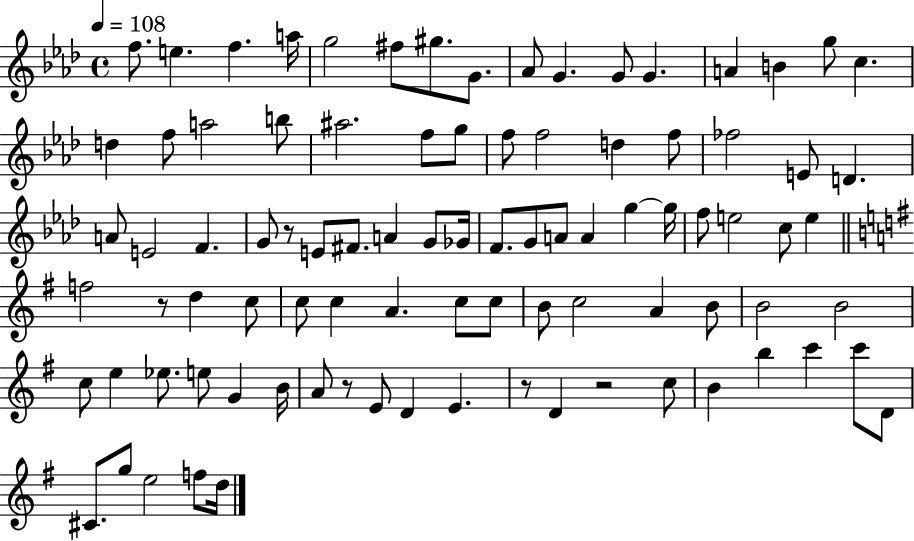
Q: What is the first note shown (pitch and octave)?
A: F5